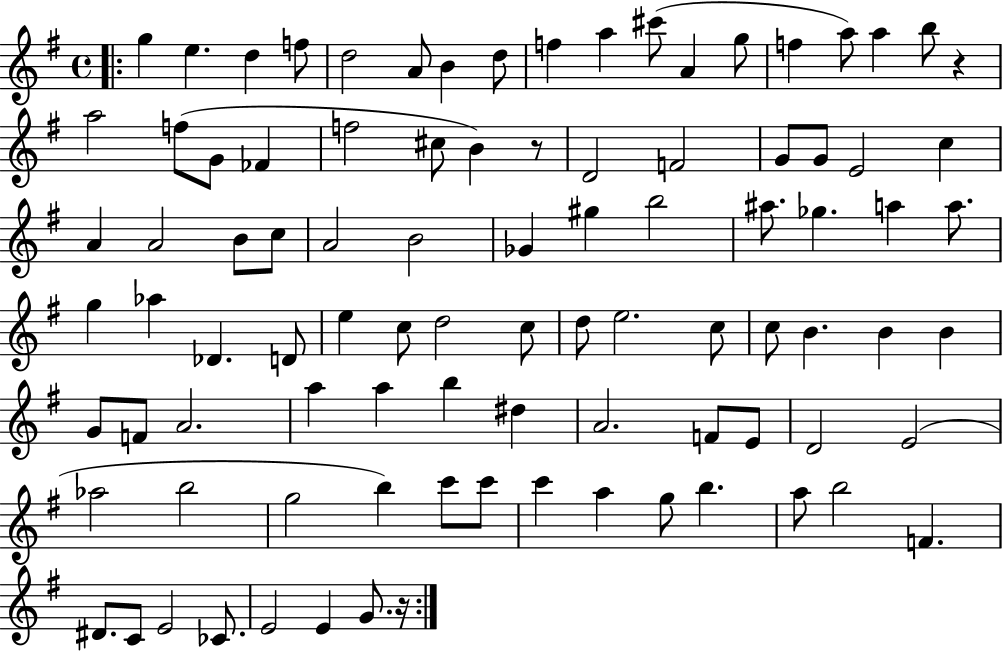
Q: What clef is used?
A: treble